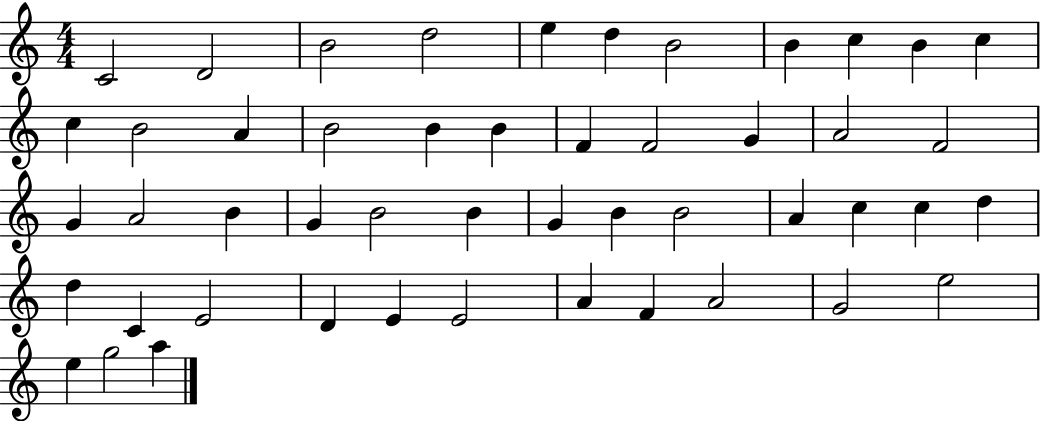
C4/h D4/h B4/h D5/h E5/q D5/q B4/h B4/q C5/q B4/q C5/q C5/q B4/h A4/q B4/h B4/q B4/q F4/q F4/h G4/q A4/h F4/h G4/q A4/h B4/q G4/q B4/h B4/q G4/q B4/q B4/h A4/q C5/q C5/q D5/q D5/q C4/q E4/h D4/q E4/q E4/h A4/q F4/q A4/h G4/h E5/h E5/q G5/h A5/q